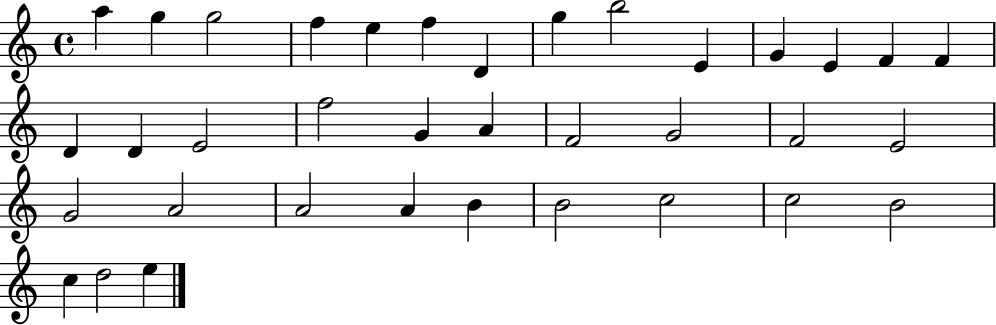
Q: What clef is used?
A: treble